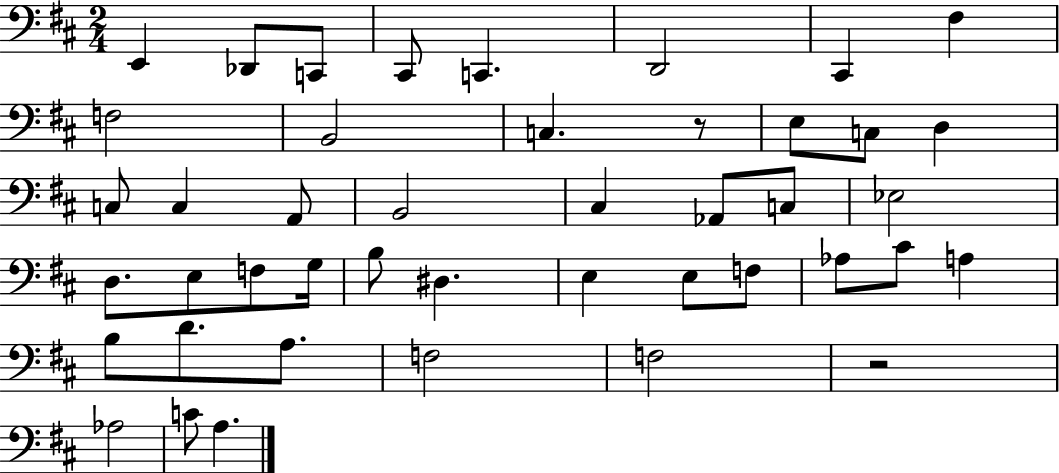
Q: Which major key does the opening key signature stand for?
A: D major